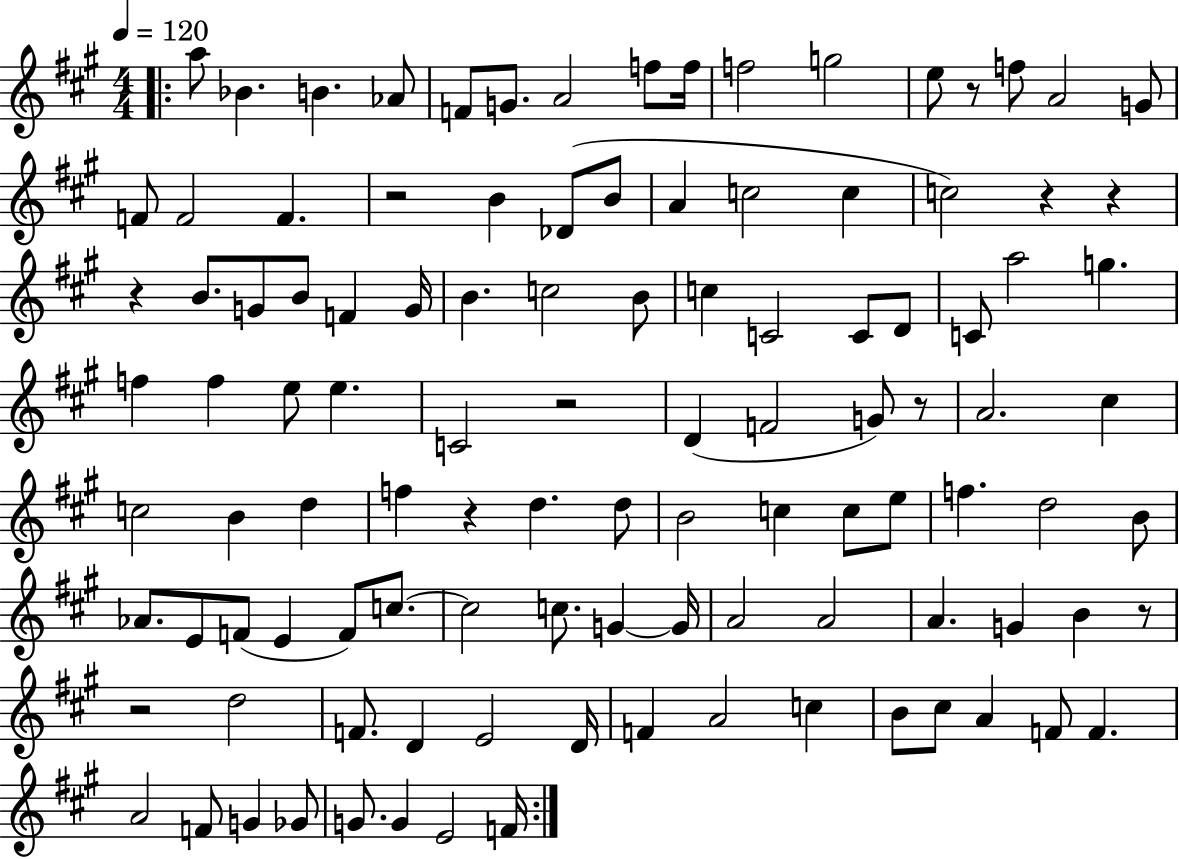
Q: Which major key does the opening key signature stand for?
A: A major